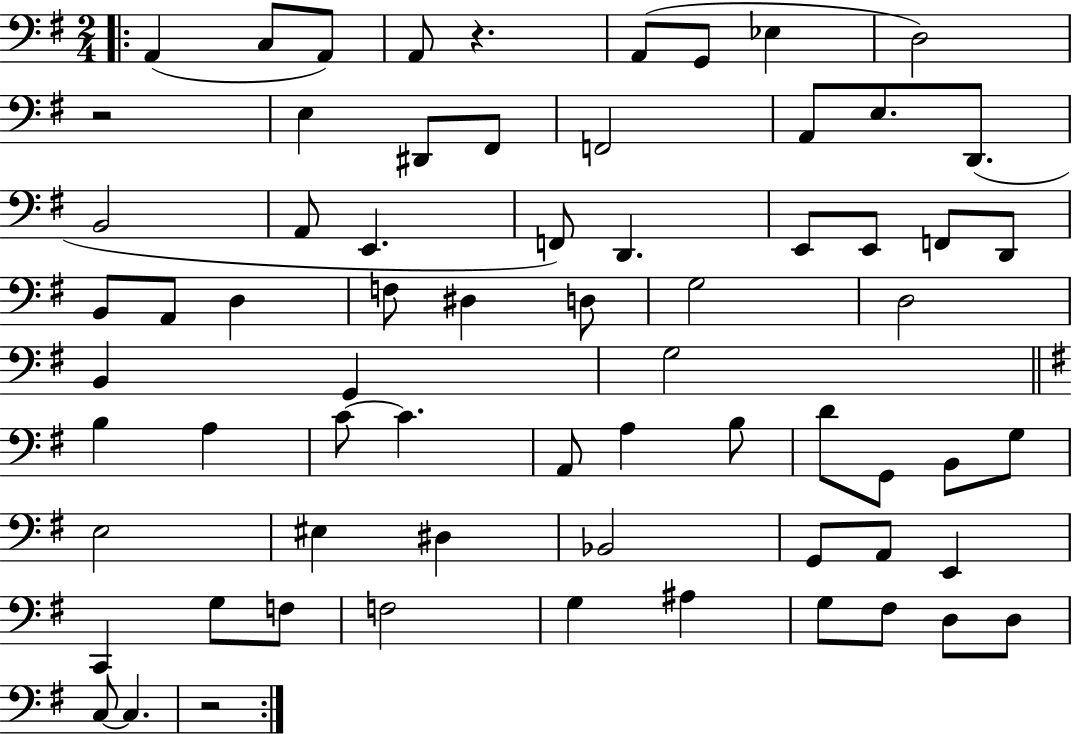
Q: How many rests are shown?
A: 3